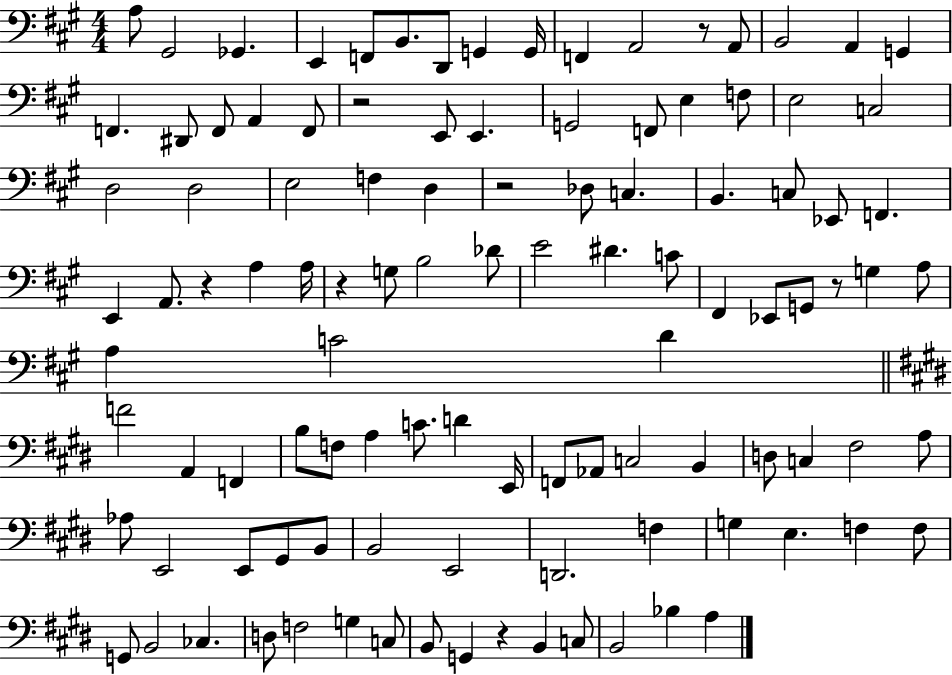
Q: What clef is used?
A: bass